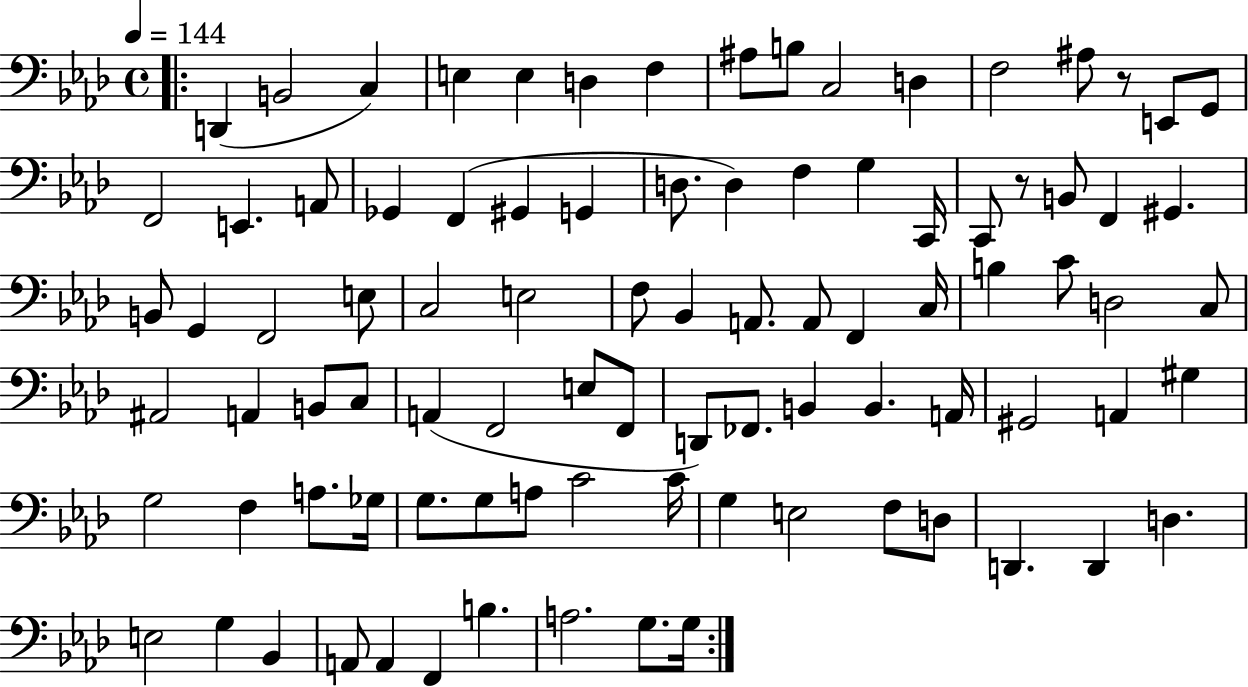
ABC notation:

X:1
T:
M:C
L:1/8
Q:1/4=144
K:Ab clef=bass
|: (=D,,2 =B,,4 C,2) | =E,2 =E,2 =D,2 F,2 | ^A, =B, C,4 =D,2 | F,4 ^A, z =E,, G,, |
F,,4 =E,,3 =A,, | _G,,2 (F,,2 ^G,,2 =G,,2 | =D,3/2 =D,2) F,2 G,2 C,,/2 | C,, z =B,, F,,2 ^G,,3 |
=B,, G,,2 F,,4 =E, | C,4 =E,4 | F, B,,2 =A,,3/2 =A,, F,,2 C,/2 | =B,2 C =D,4 C, |
^A,,4 =A,,2 =B,, C, | (=A,,2 F,,4 =E, F,, | =D,,) _F,,3/2 =B,,2 =B,,3 =A,,/2 | ^G,,4 =A,,2 ^G,2 |
G,4 F,2 =A,3/2 _G,/2 | G,3/2 G, =A, C4 C/2 | G,2 =E,4 F, =D, | =D,,3 =D,,2 =D,3 |
=E,4 G,2 B,,2 | =A,, =A,,2 F,,2 =B,3 | =A,6 G,3/2 G,/2 :|